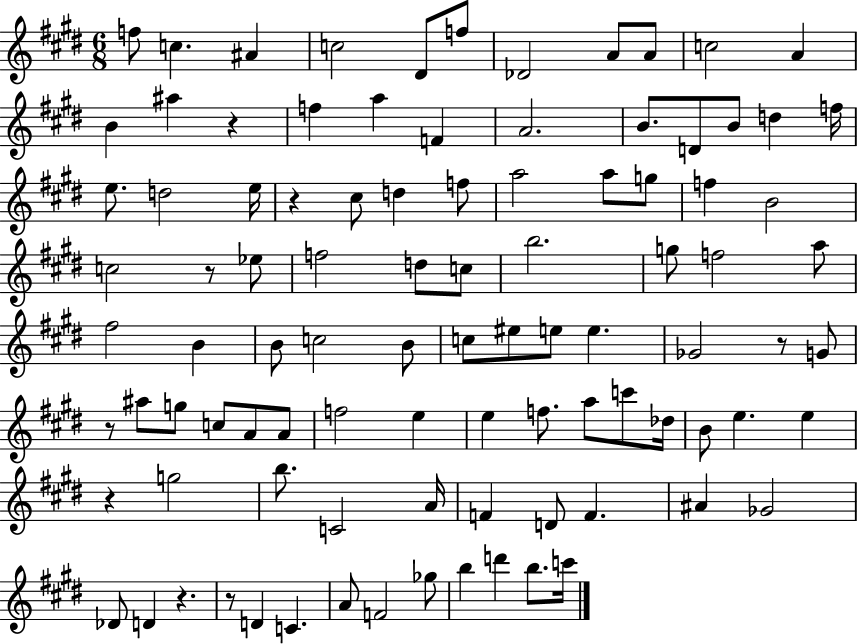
X:1
T:
M:6/8
L:1/8
K:E
=f =c3 ^A2 | =c4 D =f | _D4 A A | =c4 A2 |
B2 ^a2 z2 | =f2 a2 =F2 | A6 | B3/2 =D B =d2 =f/2 |
e3/2 =d4 e/2 | z2 c =d2 =f | a4 a =g | =f2 B4 |
=c4 z _e | =f4 =d =c | b6 | =g =f4 a |
f4 B2 | B =c4 B | =c ^e =e =e3 | _G4 z =G |
z ^a =g =c =A =A | =f4 e2 | e2 =f3/2 a =c' _d/2 | B e3 e2 |
z2 =g4 | b3/2 =C4 A/2 | =F2 =D =F3 | ^A2 _G4 |
_D =D2 z3 | z =D2 =C3 | A =F4 _g | b2 =d'2 b3/2 =c'/2 |]